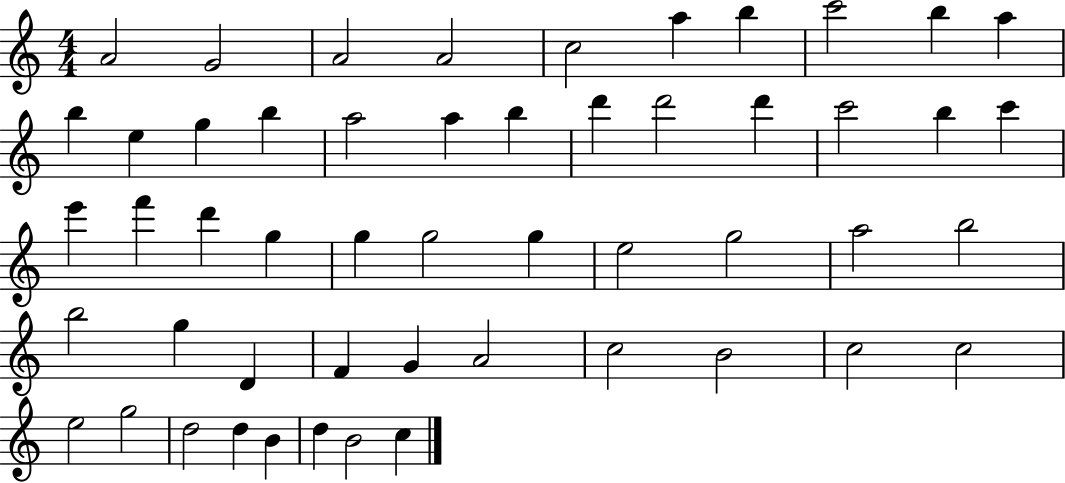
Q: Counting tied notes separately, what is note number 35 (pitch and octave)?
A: B5